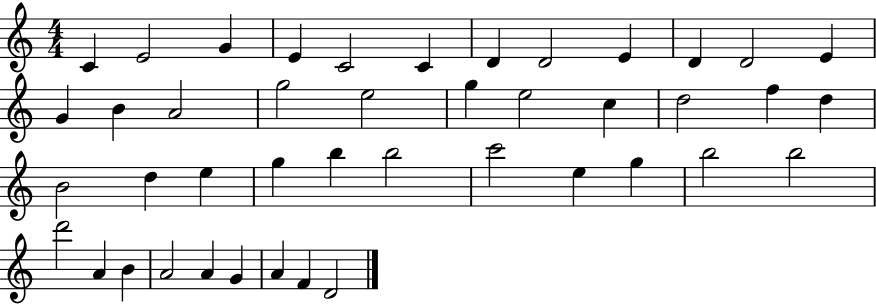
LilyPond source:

{
  \clef treble
  \numericTimeSignature
  \time 4/4
  \key c \major
  c'4 e'2 g'4 | e'4 c'2 c'4 | d'4 d'2 e'4 | d'4 d'2 e'4 | \break g'4 b'4 a'2 | g''2 e''2 | g''4 e''2 c''4 | d''2 f''4 d''4 | \break b'2 d''4 e''4 | g''4 b''4 b''2 | c'''2 e''4 g''4 | b''2 b''2 | \break d'''2 a'4 b'4 | a'2 a'4 g'4 | a'4 f'4 d'2 | \bar "|."
}